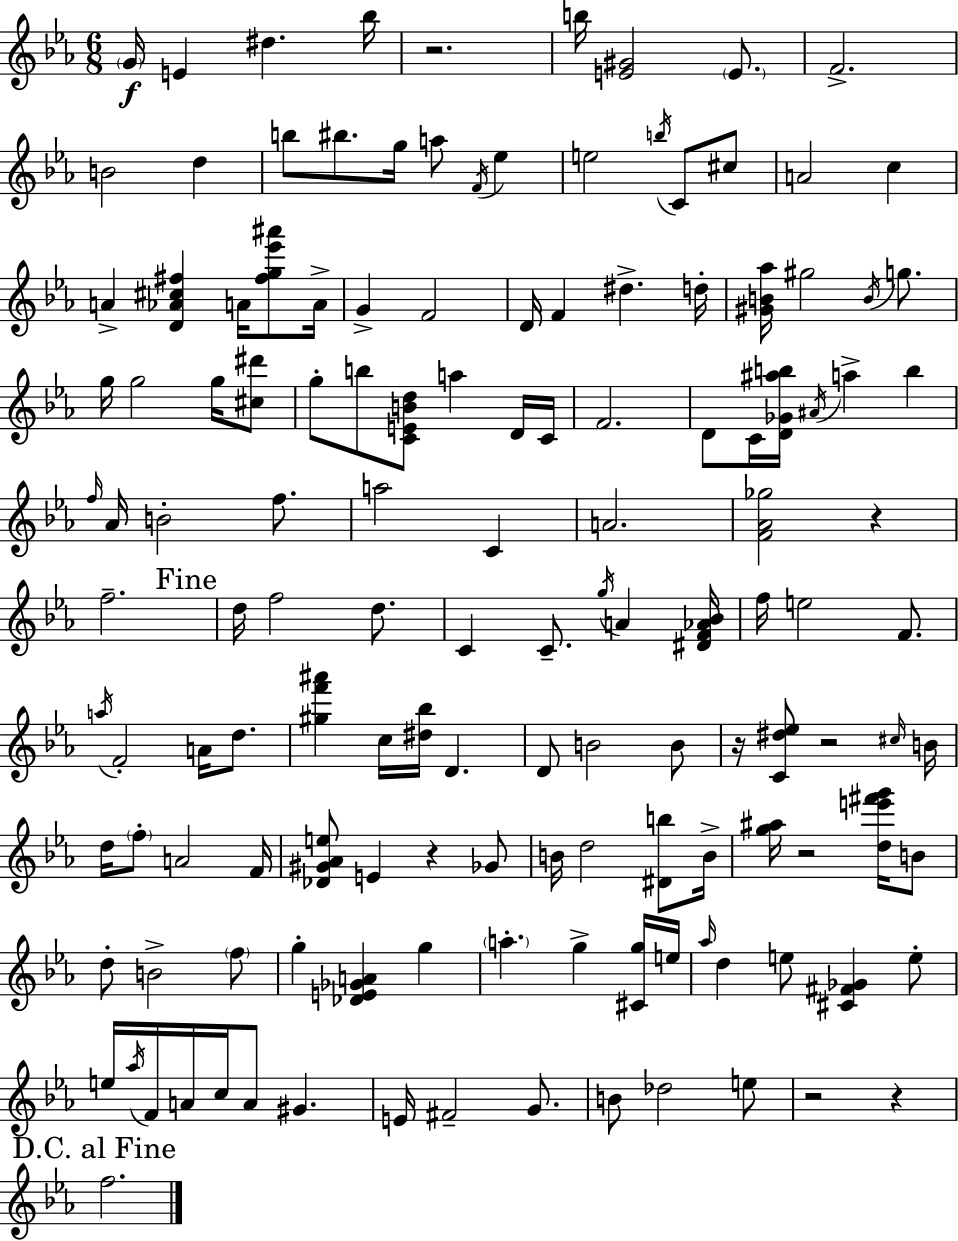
{
  \clef treble
  \numericTimeSignature
  \time 6/8
  \key ees \major
  \parenthesize g'16\f e'4 dis''4. bes''16 | r2. | b''16 <e' gis'>2 \parenthesize e'8. | f'2.-> | \break b'2 d''4 | b''8 bis''8. g''16 a''8 \acciaccatura { f'16 } ees''4 | e''2 \acciaccatura { b''16 } c'8 cis''8 | a'2 c''4 | \break a'4-> <d' aes' cis'' fis''>4 a'16 <fis'' g'' ees''' ais'''>8 a'16-> | g'4-> f'2 | d'16 f'4 dis''4.-> d''16-. | <gis' b' aes''>16 gis''2 \acciaccatura { b'16 } g''8. | \break g''16 g''2 g''16 <cis'' dis'''>8 | g''8-. b''8 <c' e' b' d''>8 a''4 d'16 c'16 | f'2. | d'8 c'16 <d' ges' ais'' b''>16 \acciaccatura { ais'16 } a''4-> b''4 | \break \grace { f''16 } aes'16 b'2-. f''8. | a''2 c'4 | a'2. | <f' aes' ges''>2 r4 | \break f''2.-- | \once \override Score.RehearsalMark.break-visibility = #begin-of-line-invisible \once \override Score.RehearsalMark.self-alignment-X = #RIGHT \mark "Fine" d''16 f''2 d''8. | c'4 c'8.-- \acciaccatura { g''16 } a'4 <dis' f' aes' bes'>16 | f''16 e''2 f'8. | \break \acciaccatura { a''16 } f'2-. a'16 d''8. | <gis'' f''' ais'''>4 c''16 <dis'' bes''>16 d'4. | d'8 b'2 b'8 | r16 <c' dis'' ees''>8 r2 \grace { cis''16 } b'16 | \break d''16 \parenthesize f''8-. a'2 f'16 | <des' gis' aes' e''>8 e'4 r4 ges'8 | b'16 d''2 <dis' b''>8 b'16-> | <g'' ais''>16 r2 <d'' e''' fis''' g'''>16 b'8 | \break d''8-. b'2-> \parenthesize f''8 | g''4-. <des' e' ges' a'>4 g''4 | \parenthesize a''4.-. g''4-> <cis' g''>16 e''16 | \grace { aes''16 } d''4 e''8 <cis' fis' ges'>4 e''8-. | \break e''16 \acciaccatura { aes''16 } f'16 a'16 c''16 a'8 gis'4. | e'16 fis'2-- g'8. | b'8 des''2 e''8 | r2 r4 | \break f''2. | \once \override Score.RehearsalMark.break-visibility = #begin-of-line-invisible \once \override Score.RehearsalMark.self-alignment-X = #RIGHT \mark "D.C. al Fine" \bar "|."
}